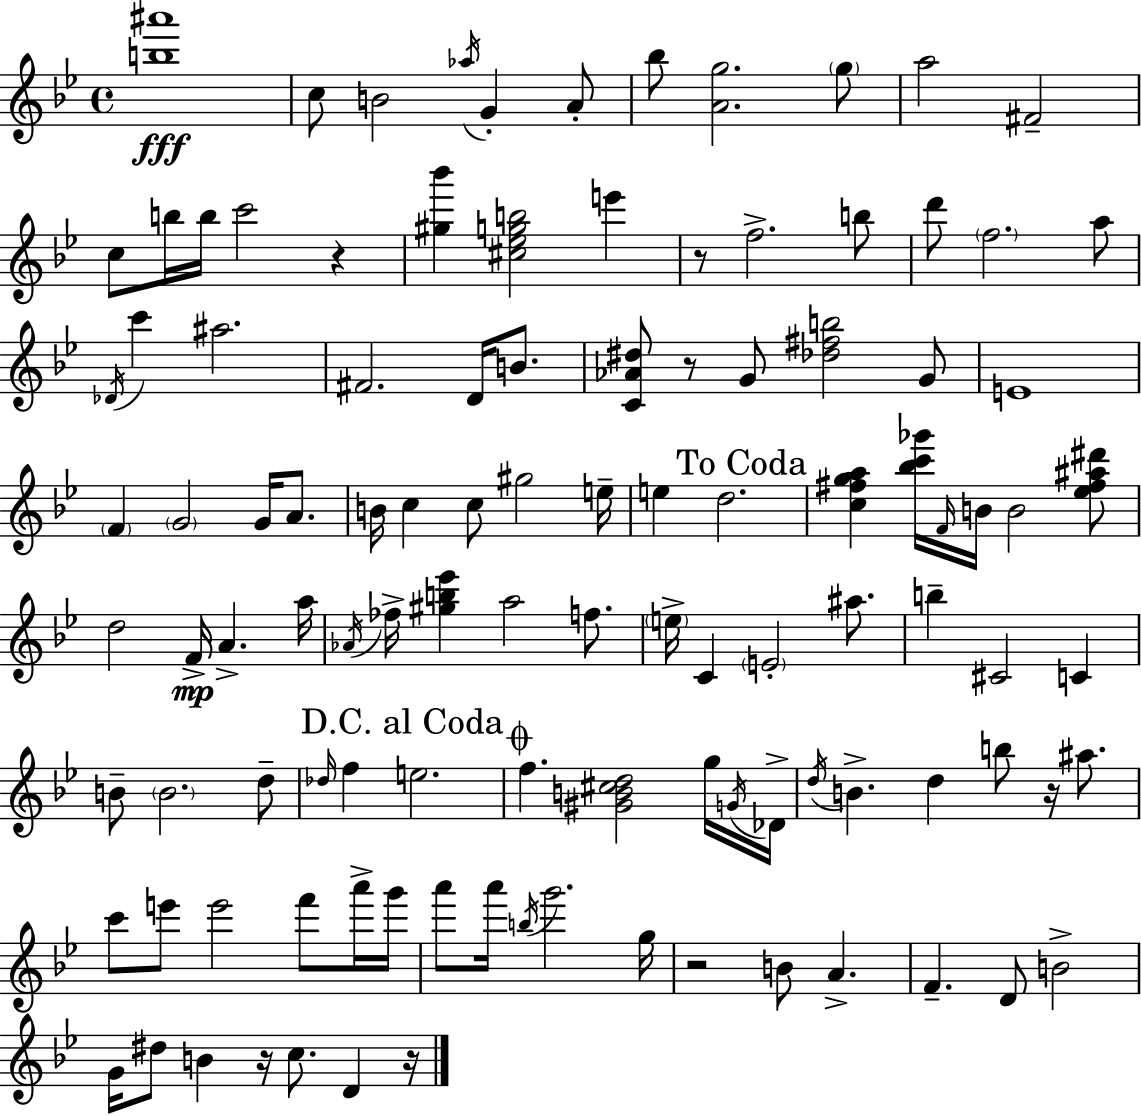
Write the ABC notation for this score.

X:1
T:
M:C
L:1/8
K:Bb
!fff![=b^a']8 | c =B4 {/_a/2} .G2 .=A | b [Ag]6 g | a4 !tenuto!^F4 |
c =b/2 =b/2 c'4 z2 | [^gb']2 [^ce=g=b]4 =e'2 | z !accent!f6 =b | d' f6 a |
{/_D/2} c'2 ^a6 | ^F6 D/2 =B3/2 | [C_A^d] z G [_d^f=b]4 G | =E8 |
F2 G4 G/2 A3/2 | =B/2 c2 c ^g4 !tenuto!=e/2 | =e2 d6 "^To Coda"| [c^fga]2 [bc'_g']/2 {=F/2} =B/2 =B4 [e^f^a^d'] |
d4 !mp!!accent!F/2 !accent!A3 a/2 | {/_A/2} !accent!_f/2 [^g=be']2 =a4 =f3/2 | !accent!=e/2 C2 .=E4 ^a3/2 | !tenuto!=b2 ^C4 =C2 |
!tenuto!=B =B6 !tenuto!d | {_d/2} f2 =e6 "^D.C. al Coda"| !coda!f3 [^G=B^cd]4 =g/2 {/=G/2} !accent!_D/2 | {/d/2} !accent!=B3 d2 =b z/2 ^a3/2 |
c' =e' =e'4 f' !accent!a'/2 g'/2 | a' a'/2 {/=b/2} g'6 g/2 | z4 =B !accent!A3 | !tenuto!F3 D !accent!=B4 |
G/2 ^d =B2 z/2 c3/2 =D2 z/2 |]